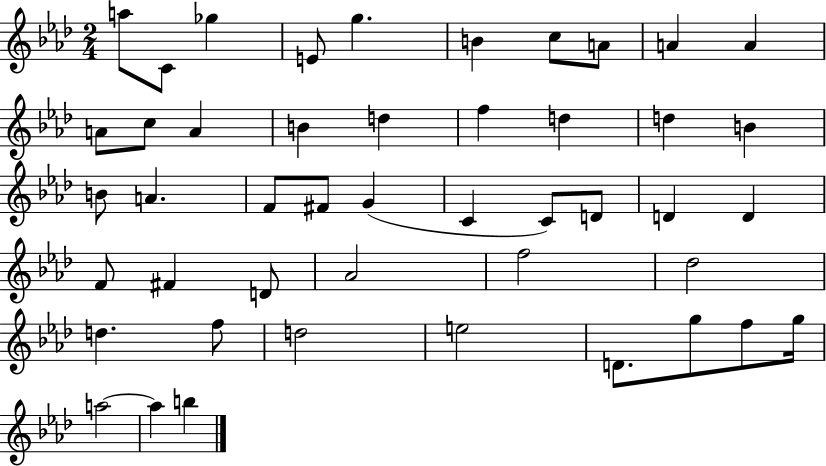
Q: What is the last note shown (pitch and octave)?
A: B5